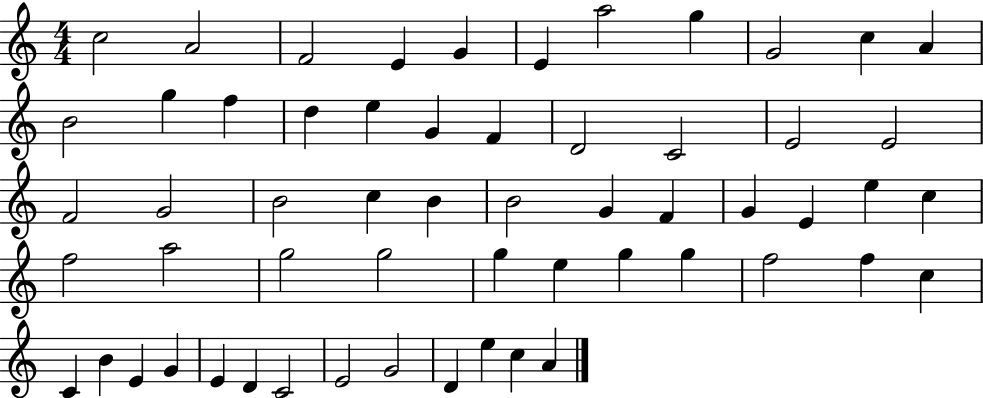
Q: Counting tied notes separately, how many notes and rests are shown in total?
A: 58